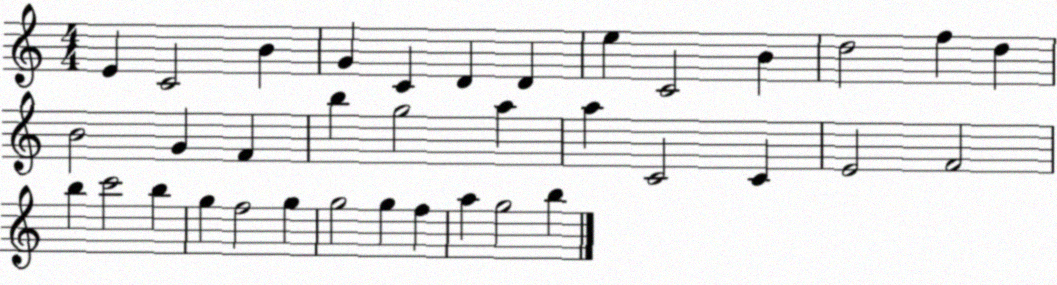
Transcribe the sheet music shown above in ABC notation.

X:1
T:
M:4/4
L:1/8
K:C
E2 C4 B2 | G2 C2 D2 D2 | e2 C4 B2 | d4 f2 d2 |
B4 G2 F2 | b2 g4 a2 | a2 C4 C2 | E4 F4 |
b2 c'4 b2 | g2 f4 g2 | g4 g2 f2 | a2 g4 b2 |]